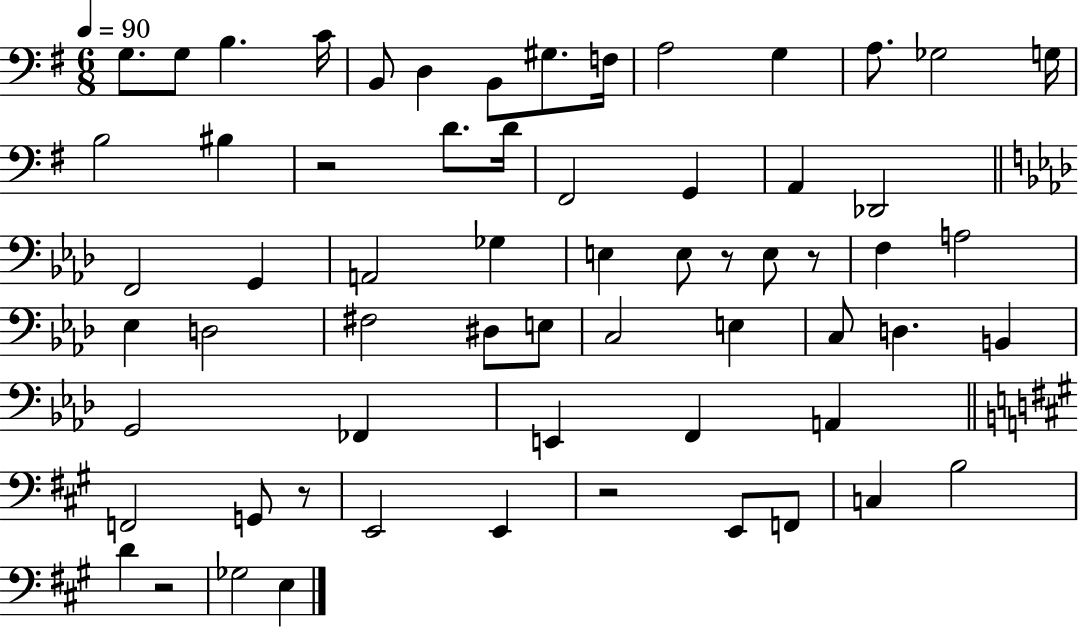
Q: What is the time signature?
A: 6/8